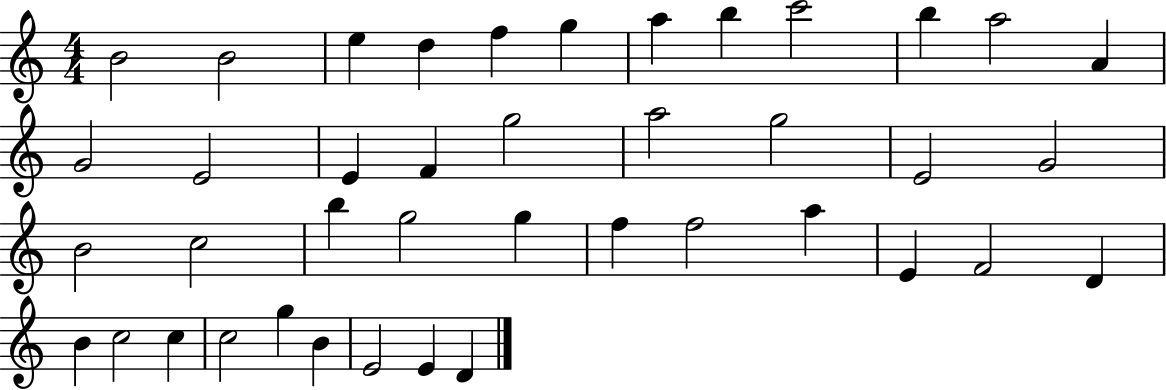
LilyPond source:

{
  \clef treble
  \numericTimeSignature
  \time 4/4
  \key c \major
  b'2 b'2 | e''4 d''4 f''4 g''4 | a''4 b''4 c'''2 | b''4 a''2 a'4 | \break g'2 e'2 | e'4 f'4 g''2 | a''2 g''2 | e'2 g'2 | \break b'2 c''2 | b''4 g''2 g''4 | f''4 f''2 a''4 | e'4 f'2 d'4 | \break b'4 c''2 c''4 | c''2 g''4 b'4 | e'2 e'4 d'4 | \bar "|."
}